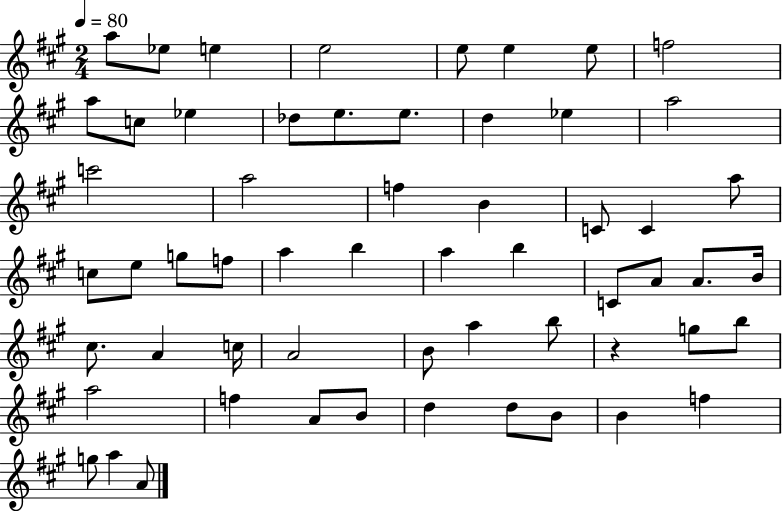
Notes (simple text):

A5/e Eb5/e E5/q E5/h E5/e E5/q E5/e F5/h A5/e C5/e Eb5/q Db5/e E5/e. E5/e. D5/q Eb5/q A5/h C6/h A5/h F5/q B4/q C4/e C4/q A5/e C5/e E5/e G5/e F5/e A5/q B5/q A5/q B5/q C4/e A4/e A4/e. B4/s C#5/e. A4/q C5/s A4/h B4/e A5/q B5/e R/q G5/e B5/e A5/h F5/q A4/e B4/e D5/q D5/e B4/e B4/q F5/q G5/e A5/q A4/e